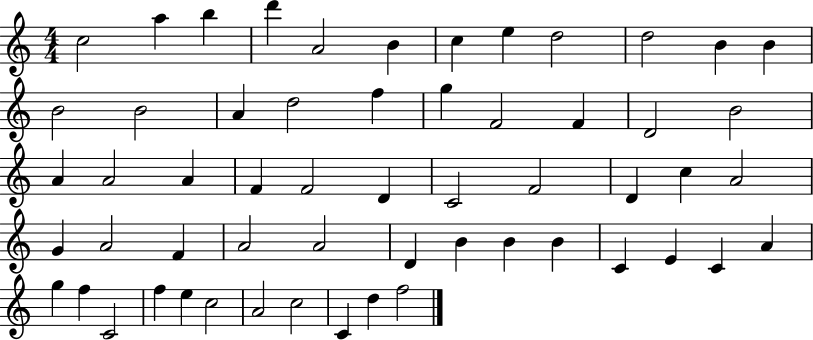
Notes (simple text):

C5/h A5/q B5/q D6/q A4/h B4/q C5/q E5/q D5/h D5/h B4/q B4/q B4/h B4/h A4/q D5/h F5/q G5/q F4/h F4/q D4/h B4/h A4/q A4/h A4/q F4/q F4/h D4/q C4/h F4/h D4/q C5/q A4/h G4/q A4/h F4/q A4/h A4/h D4/q B4/q B4/q B4/q C4/q E4/q C4/q A4/q G5/q F5/q C4/h F5/q E5/q C5/h A4/h C5/h C4/q D5/q F5/h